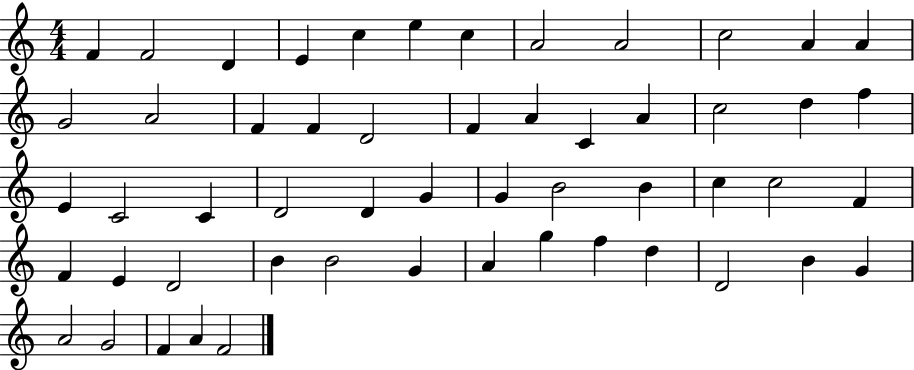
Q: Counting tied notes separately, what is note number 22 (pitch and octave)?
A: C5